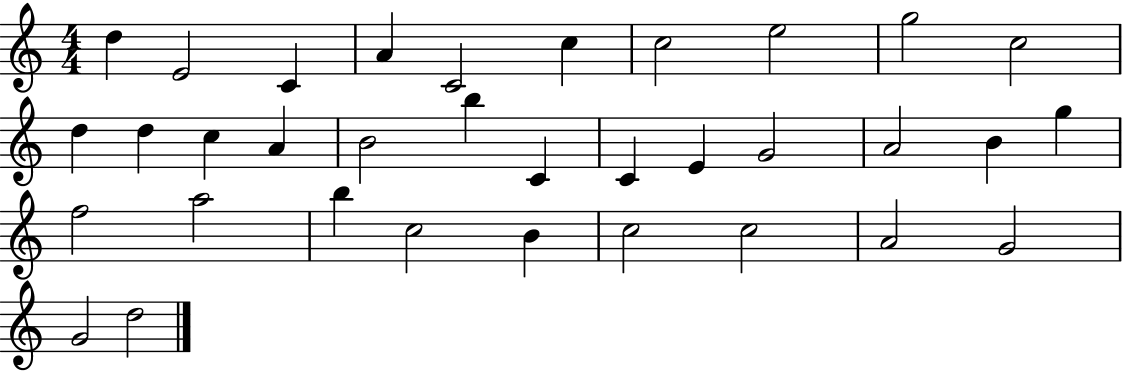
{
  \clef treble
  \numericTimeSignature
  \time 4/4
  \key c \major
  d''4 e'2 c'4 | a'4 c'2 c''4 | c''2 e''2 | g''2 c''2 | \break d''4 d''4 c''4 a'4 | b'2 b''4 c'4 | c'4 e'4 g'2 | a'2 b'4 g''4 | \break f''2 a''2 | b''4 c''2 b'4 | c''2 c''2 | a'2 g'2 | \break g'2 d''2 | \bar "|."
}